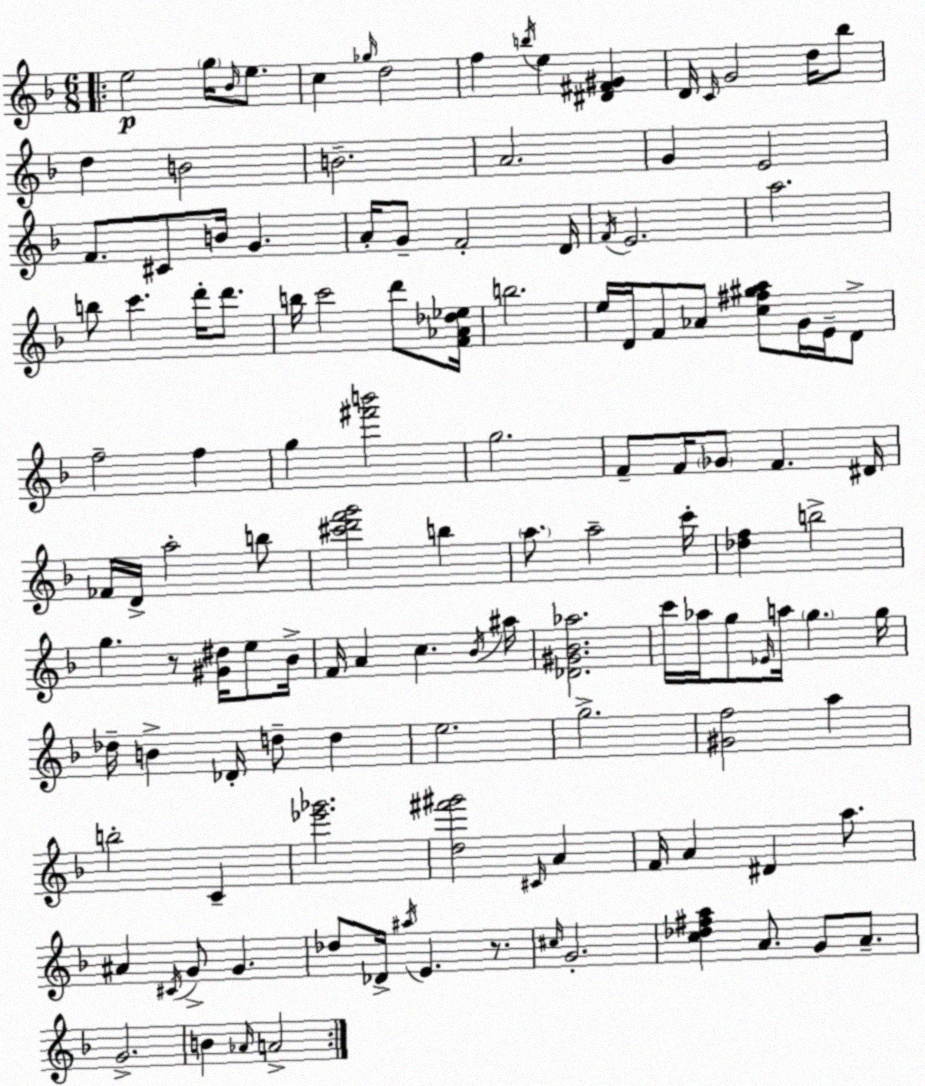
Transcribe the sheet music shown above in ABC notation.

X:1
T:
M:6/8
L:1/8
K:F
|: !p!e4 g/2 {B/2} e3/2 | c2 {_g/2} d4 | f2 {/=b/2} e2 [^D^F^G]2 | D/2 {C/2} G4 d/2 b |
d2 =B4 | !tenuto!=B6 | A6 | G2 E4 |
F3/2 ^C =B/2 G3 | .A/2 !tenuto!G .F4 D/2 | {/F/2} E6 | a6 |
=b c'3 .d'/2 d'3/2 | =b/2 c'4 d' [F_A_d_e]/2 | =b6 | e/2 D/2 F _A [c^f^g=a] =G/2 !tenuto!E/2 !accent!D |
!tenuto!f4 f2 | g2 [^f'=b']4 | g6 | !tenuto!F F/2 _G F3 ^D/2 |
_F/2 !accent!D/2 .a4 =b | [^c'd'f'g']4 =b2 | a3/2 !tenuto!a4 .c'/2 | [_df]2 !accent!=b4 |
g3 z [^G^d]/2 e !accent!B/2 | F/2 A2 c3 {/B/2} ^a/2 | [_D^GB_a]6 | c'/2 _a/2 g {_E/2} =a/2 g3 g/2 |
!tenuto!_d/2 !accent!=B2 ._D/2 !tenuto!=d =d2 | e6 | !accent!g6 | [^Gf]4 a2 |
.=b4 !tenuto!C2 | [_e'_g']6 | [d^f'^g']4 {^C/2} A2 | F/2 A2 ^D2 a3/2 |
^A2 {/^C/2} !accent!G G3 | _d !accent!_D/2 {/^a/2} E3 z3/2 | {^c/2} .G6 | [c_d^fa]2 A3/2 G !tenuto!A3/2 |
!accent!G6 | =B2 {_A/2} !accent!=A4 :|